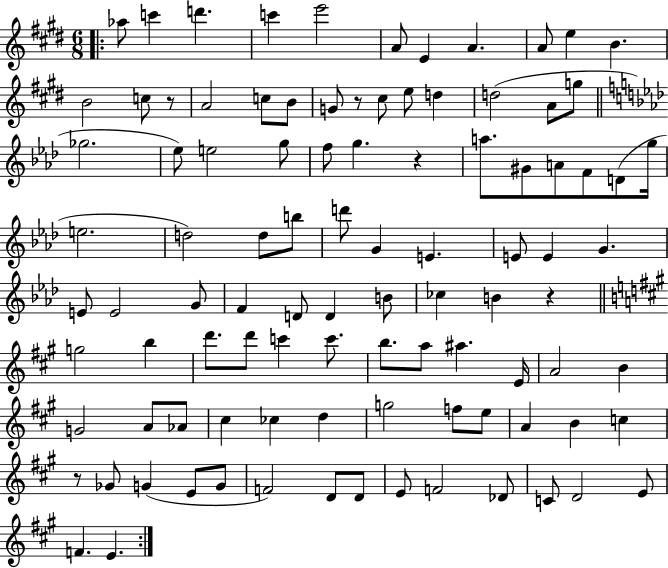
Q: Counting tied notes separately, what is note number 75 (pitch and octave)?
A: E5